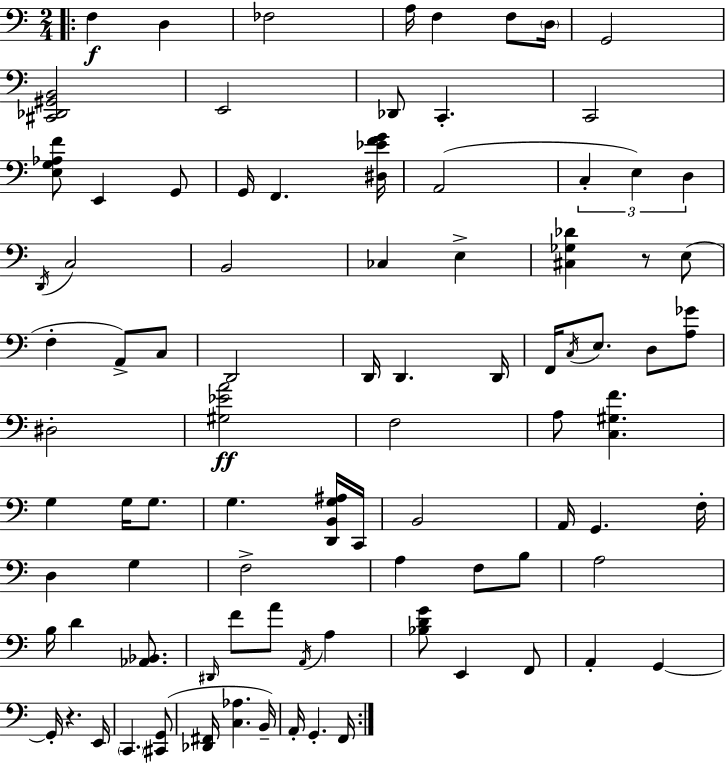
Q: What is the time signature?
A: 2/4